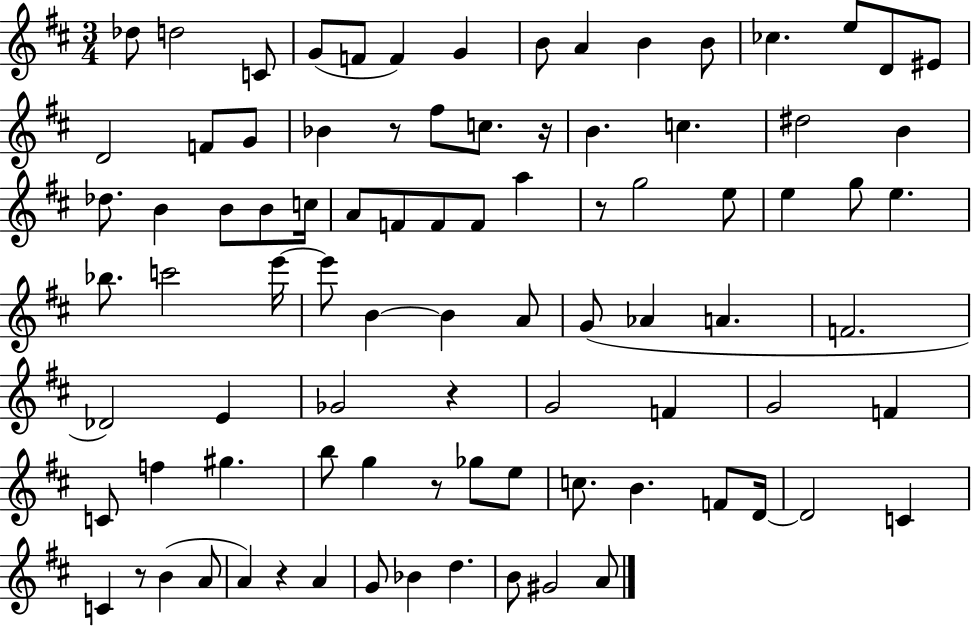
Db5/e D5/h C4/e G4/e F4/e F4/q G4/q B4/e A4/q B4/q B4/e Cb5/q. E5/e D4/e E#4/e D4/h F4/e G4/e Bb4/q R/e F#5/e C5/e. R/s B4/q. C5/q. D#5/h B4/q Db5/e. B4/q B4/e B4/e C5/s A4/e F4/e F4/e F4/e A5/q R/e G5/h E5/e E5/q G5/e E5/q. Bb5/e. C6/h E6/s E6/e B4/q B4/q A4/e G4/e Ab4/q A4/q. F4/h. Db4/h E4/q Gb4/h R/q G4/h F4/q G4/h F4/q C4/e F5/q G#5/q. B5/e G5/q R/e Gb5/e E5/e C5/e. B4/q. F4/e D4/s D4/h C4/q C4/q R/e B4/q A4/e A4/q R/q A4/q G4/e Bb4/q D5/q. B4/e G#4/h A4/e